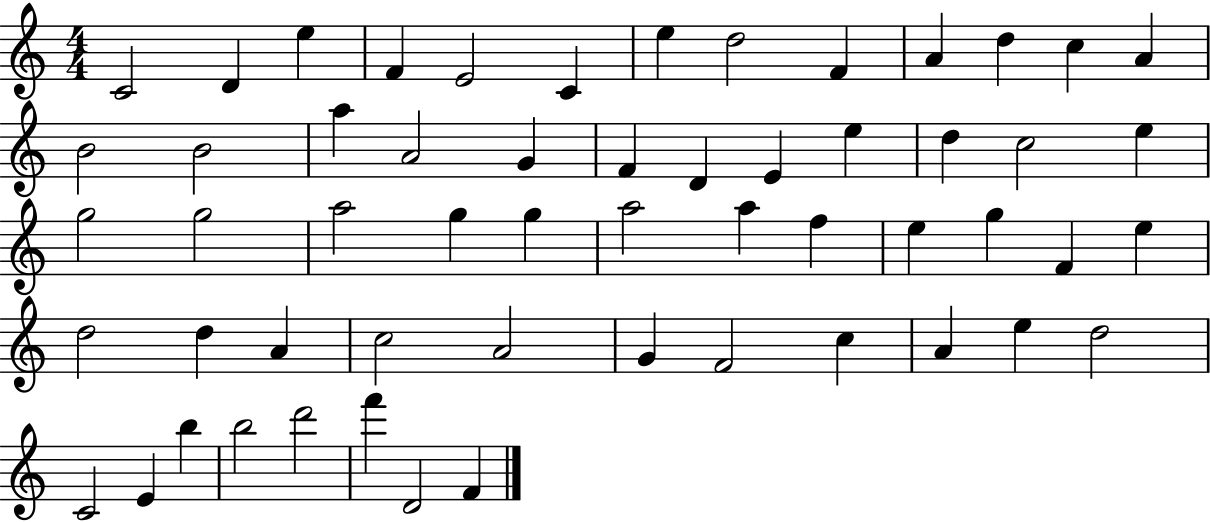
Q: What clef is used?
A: treble